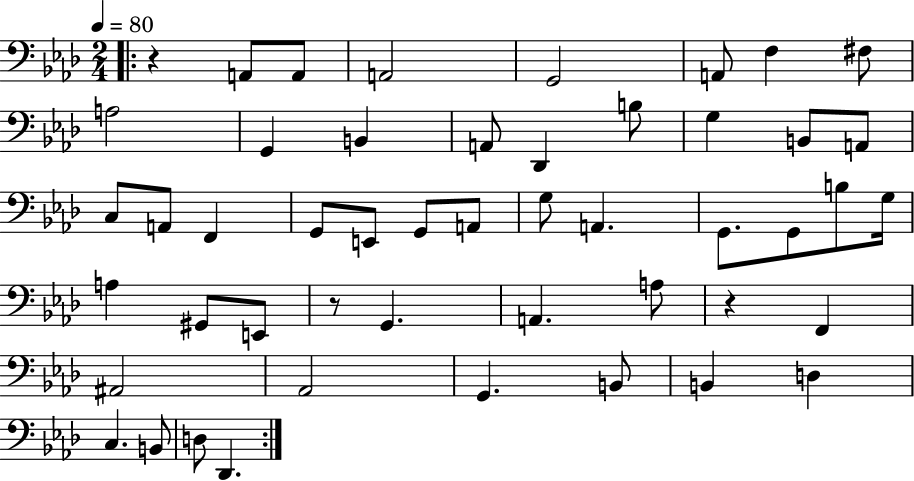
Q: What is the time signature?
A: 2/4